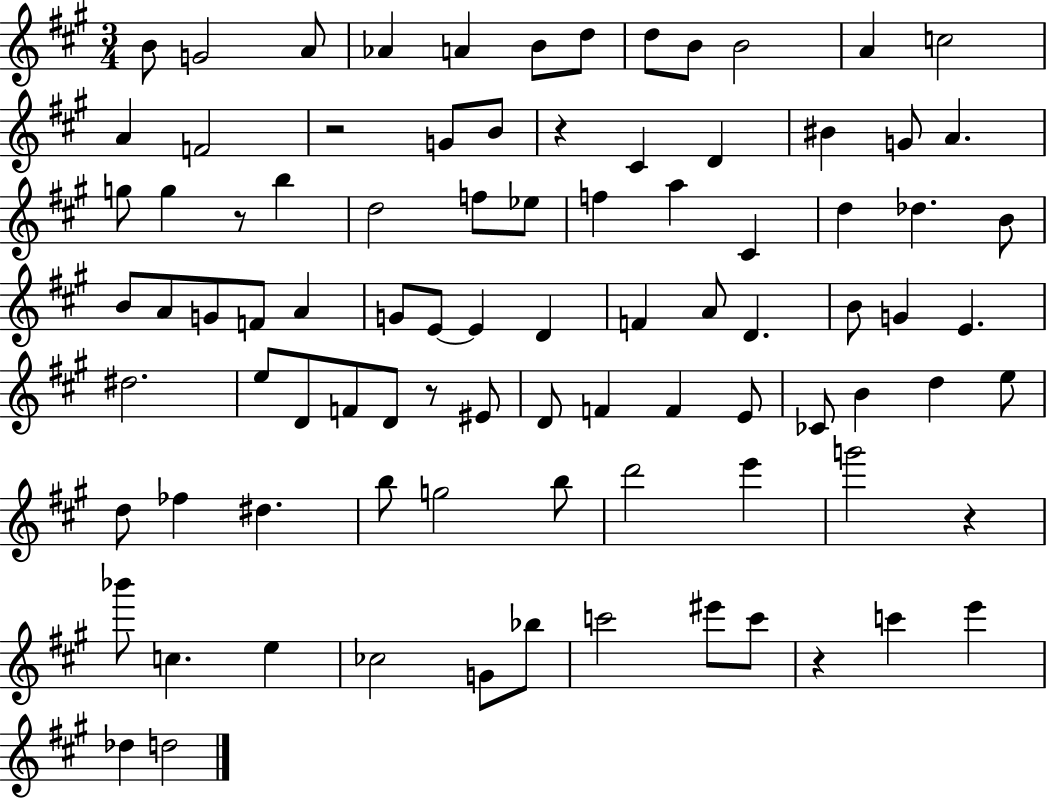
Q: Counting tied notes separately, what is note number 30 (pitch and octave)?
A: C#4